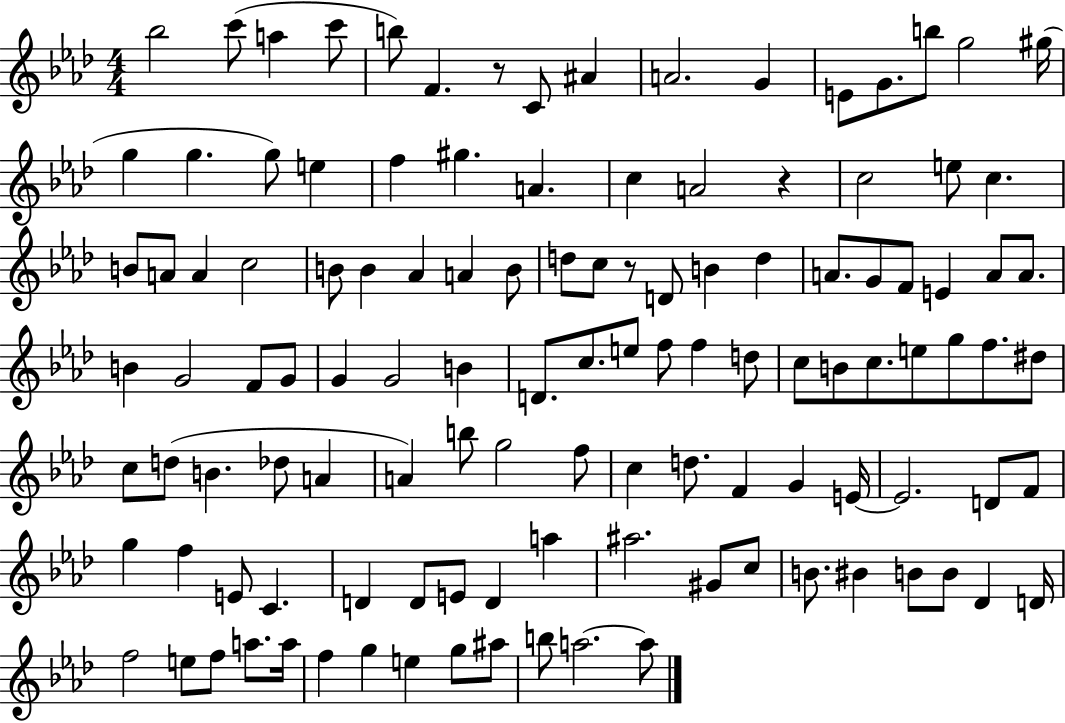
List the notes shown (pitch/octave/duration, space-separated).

Bb5/h C6/e A5/q C6/e B5/e F4/q. R/e C4/e A#4/q A4/h. G4/q E4/e G4/e. B5/e G5/h G#5/s G5/q G5/q. G5/e E5/q F5/q G#5/q. A4/q. C5/q A4/h R/q C5/h E5/e C5/q. B4/e A4/e A4/q C5/h B4/e B4/q Ab4/q A4/q B4/e D5/e C5/e R/e D4/e B4/q D5/q A4/e. G4/e F4/e E4/q A4/e A4/e. B4/q G4/h F4/e G4/e G4/q G4/h B4/q D4/e. C5/e. E5/e F5/e F5/q D5/e C5/e B4/e C5/e. E5/e G5/e F5/e. D#5/e C5/e D5/e B4/q. Db5/e A4/q A4/q B5/e G5/h F5/e C5/q D5/e. F4/q G4/q E4/s E4/h. D4/e F4/e G5/q F5/q E4/e C4/q. D4/q D4/e E4/e D4/q A5/q A#5/h. G#4/e C5/e B4/e. B#4/q B4/e B4/e Db4/q D4/s F5/h E5/e F5/e A5/e. A5/s F5/q G5/q E5/q G5/e A#5/e B5/e A5/h. A5/e